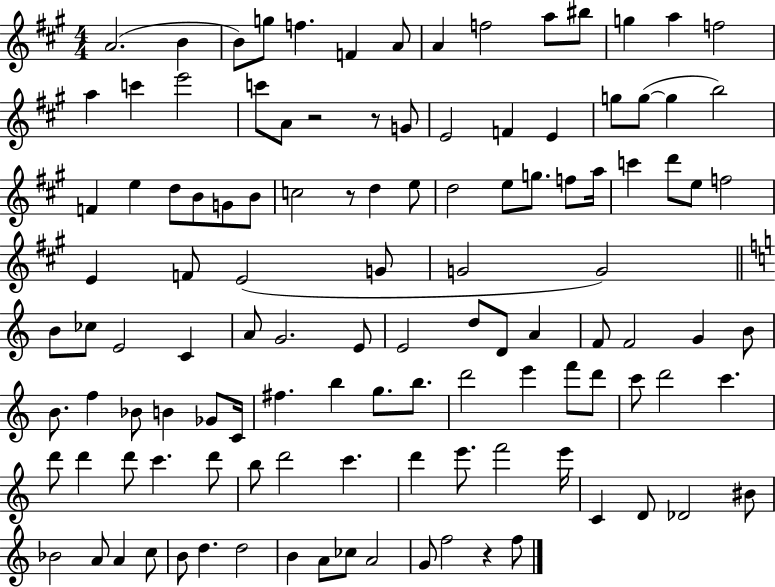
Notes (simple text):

A4/h. B4/q B4/e G5/e F5/q. F4/q A4/e A4/q F5/h A5/e B#5/e G5/q A5/q F5/h A5/q C6/q E6/h C6/e A4/e R/h R/e G4/e E4/h F4/q E4/q G5/e G5/e G5/q B5/h F4/q E5/q D5/e B4/e G4/e B4/e C5/h R/e D5/q E5/e D5/h E5/e G5/e. F5/e A5/s C6/q D6/e E5/e F5/h E4/q F4/e E4/h G4/e G4/h G4/h B4/e Cb5/e E4/h C4/q A4/e G4/h. E4/e E4/h D5/e D4/e A4/q F4/e F4/h G4/q B4/e B4/e. F5/q Bb4/e B4/q Gb4/e C4/s F#5/q. B5/q G5/e. B5/e. D6/h E6/q F6/e D6/e C6/e D6/h C6/q. D6/e D6/q D6/e C6/q. D6/e B5/e D6/h C6/q. D6/q E6/e. F6/h E6/s C4/q D4/e Db4/h B#4/e Bb4/h A4/e A4/q C5/e B4/e D5/q. D5/h B4/q A4/e Cb5/e A4/h G4/e F5/h R/q F5/e